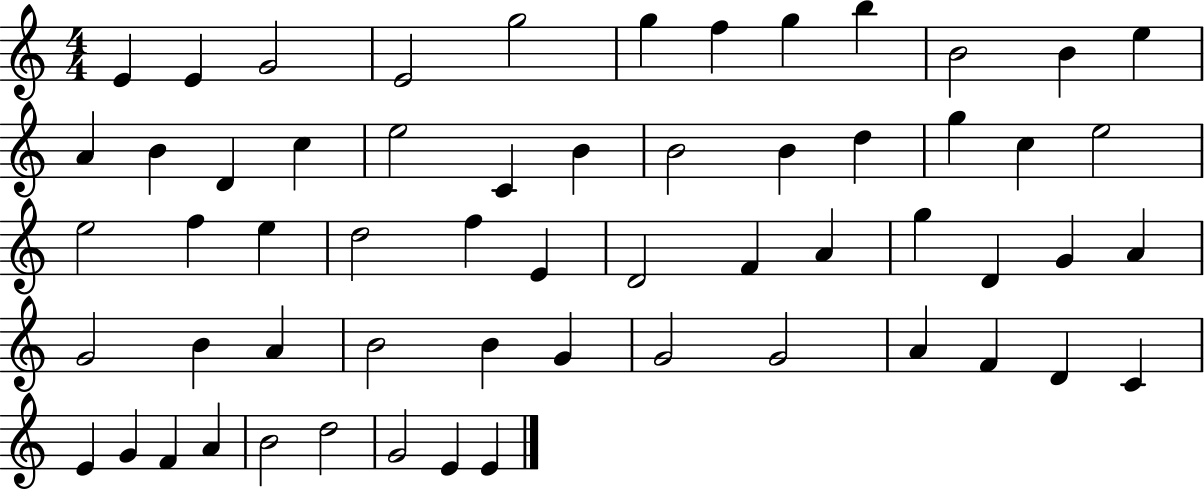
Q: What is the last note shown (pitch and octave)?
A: E4